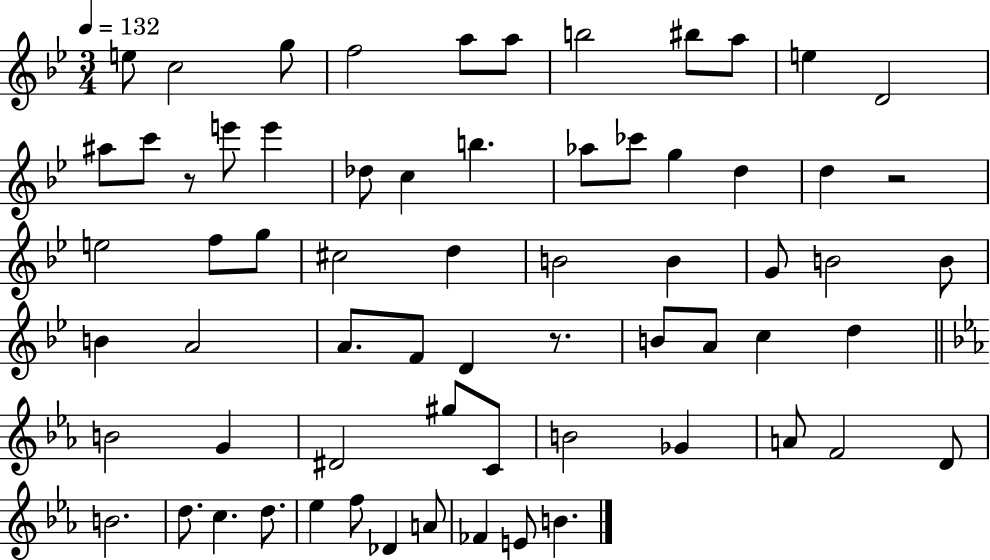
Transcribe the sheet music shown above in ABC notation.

X:1
T:
M:3/4
L:1/8
Q:1/4=132
K:Bb
=e c4 g | f4 a a | =b4 ^b a | =e2 D4 |
^a c' z =e' =e'2 | _d c2 =b3 | _a _c' g2 d2 | d2 z4 |
=e4 f g | ^c4 d2 | =B4 =B2 | G =B4 =B |
=B2 A4 | A3/2 F D2 z3/2 | =B A c2 d2 ||
K:Eb
=B4 G2 | ^D4 ^g C | =B4 _G2 | =A F4 D |
=B6 | d3/2 c3 d3/2 | e2 f _D2 =A | _F2 =E =B3 |]